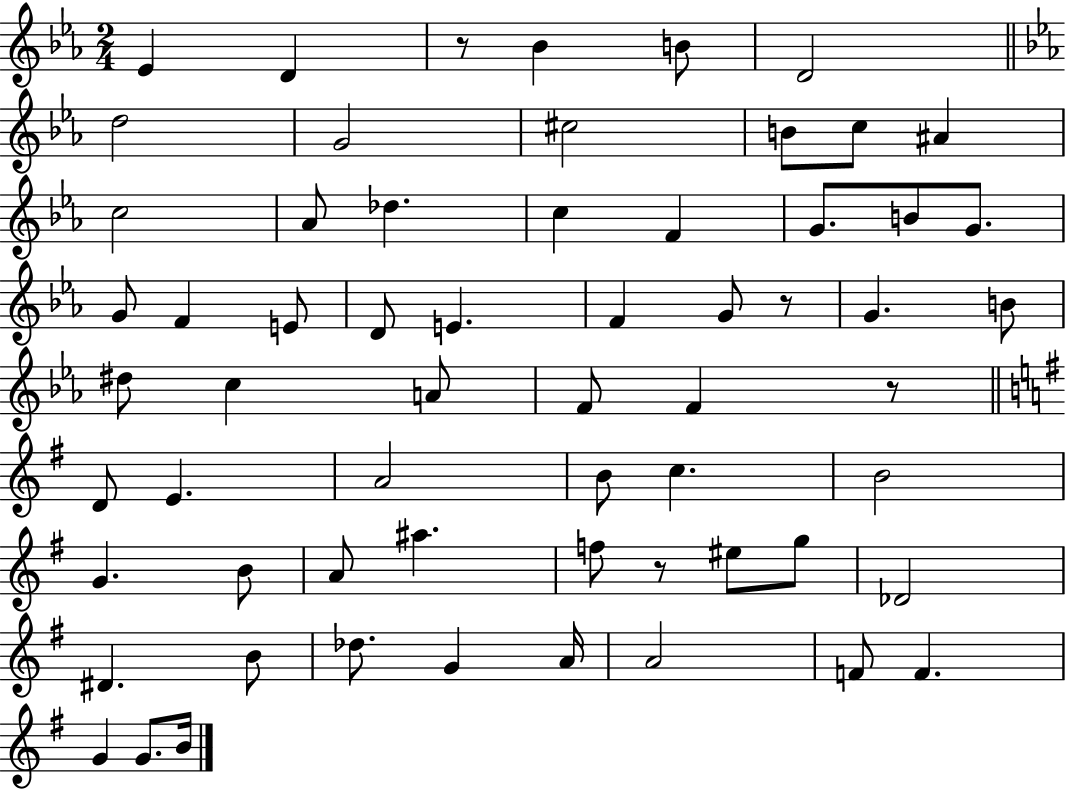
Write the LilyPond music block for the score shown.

{
  \clef treble
  \numericTimeSignature
  \time 2/4
  \key ees \major
  ees'4 d'4 | r8 bes'4 b'8 | d'2 | \bar "||" \break \key ees \major d''2 | g'2 | cis''2 | b'8 c''8 ais'4 | \break c''2 | aes'8 des''4. | c''4 f'4 | g'8. b'8 g'8. | \break g'8 f'4 e'8 | d'8 e'4. | f'4 g'8 r8 | g'4. b'8 | \break dis''8 c''4 a'8 | f'8 f'4 r8 | \bar "||" \break \key g \major d'8 e'4. | a'2 | b'8 c''4. | b'2 | \break g'4. b'8 | a'8 ais''4. | f''8 r8 eis''8 g''8 | des'2 | \break dis'4. b'8 | des''8. g'4 a'16 | a'2 | f'8 f'4. | \break g'4 g'8. b'16 | \bar "|."
}